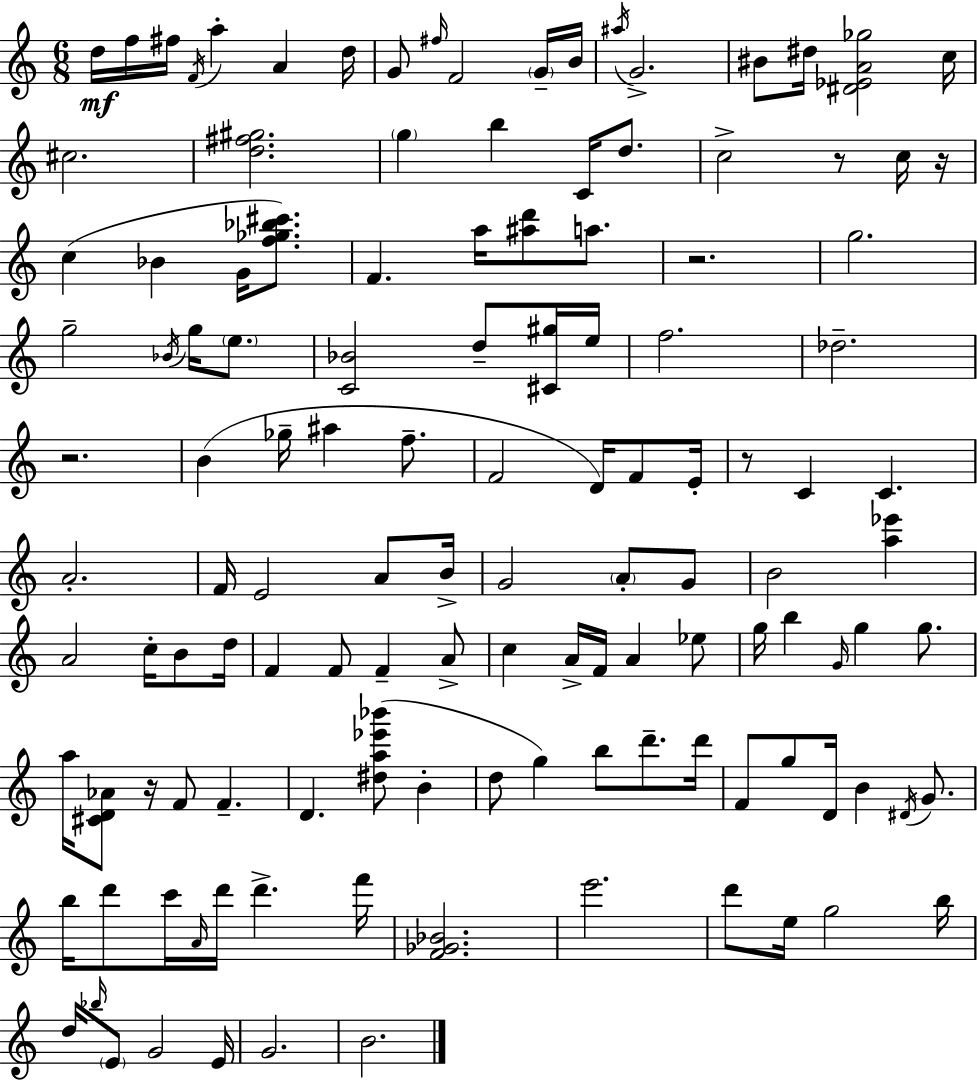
D5/s F5/s F#5/s {F4/s} A5/q A4/q D5/s G4/e {F#5/s} F4/h G4/s B4/s {A#5/s} G4/h. B#4/e D#5/s [D#4,Eb4,A4,Gb5]/h C5/s C#5/h. [D5,F#5,G#5]/h. G5/q B5/q C4/s D5/e. C5/h R/e C5/s R/s C5/q Bb4/q G4/s [F5,Gb5,Bb5,C#6]/e. F4/q. A5/s [A#5,D6]/e A5/e. R/h. G5/h. G5/h {Bb4/s} G5/s E5/e. [C4,Bb4]/h D5/e [C#4,G#5]/s E5/s F5/h. Db5/h. R/h. B4/q Gb5/s A#5/q F5/e. F4/h D4/s F4/e E4/s R/e C4/q C4/q. A4/h. F4/s E4/h A4/e B4/s G4/h A4/e G4/e B4/h [A5,Eb6]/q A4/h C5/s B4/e D5/s F4/q F4/e F4/q A4/e C5/q A4/s F4/s A4/q Eb5/e G5/s B5/q {G4/s} G5/q G5/e. A5/s [C#4,D4,Ab4]/e R/s F4/e F4/q. D4/q. [D#5,A5,Eb6,Bb6]/e B4/q D5/e G5/q B5/e D6/e. D6/s F4/e G5/e D4/s B4/q {D#4/s} G4/e. B5/s D6/e C6/s {A4/s} D6/s D6/q. F6/s [F4,Gb4,Bb4]/h. E6/h. D6/e E5/s G5/h B5/s D5/s {Bb5/s} E4/e G4/h E4/s G4/h. B4/h.